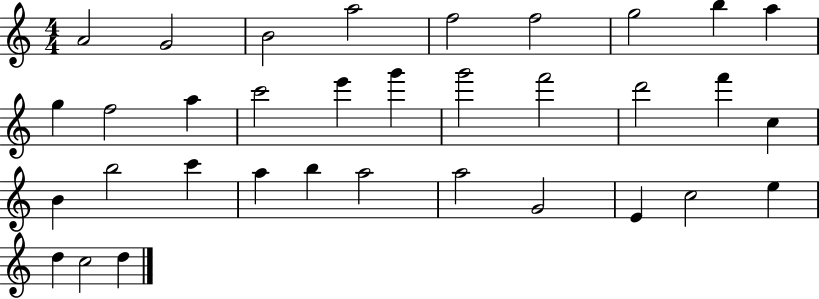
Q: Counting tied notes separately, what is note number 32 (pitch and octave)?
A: D5